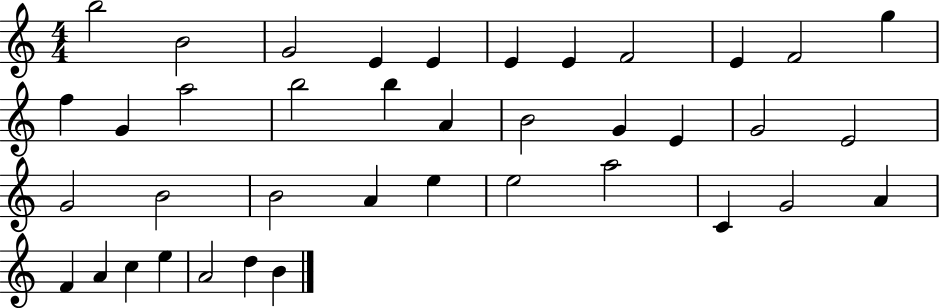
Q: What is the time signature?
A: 4/4